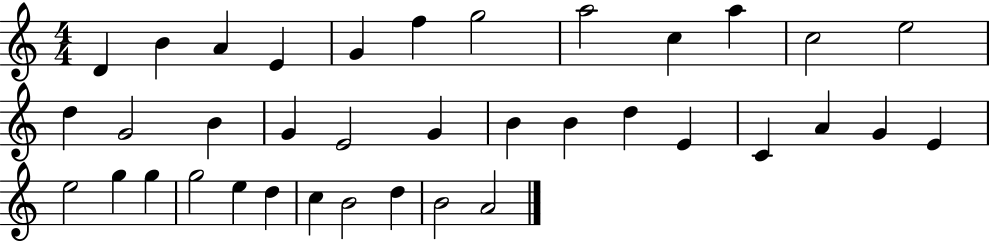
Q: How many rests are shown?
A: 0